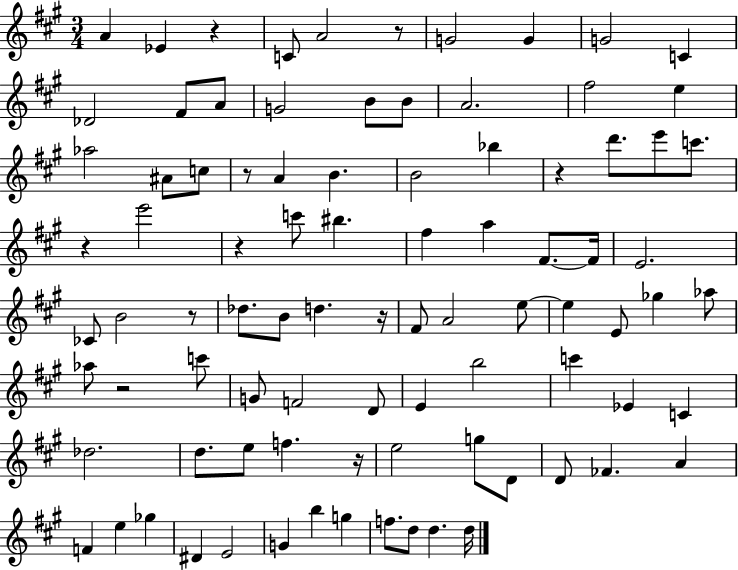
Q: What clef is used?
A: treble